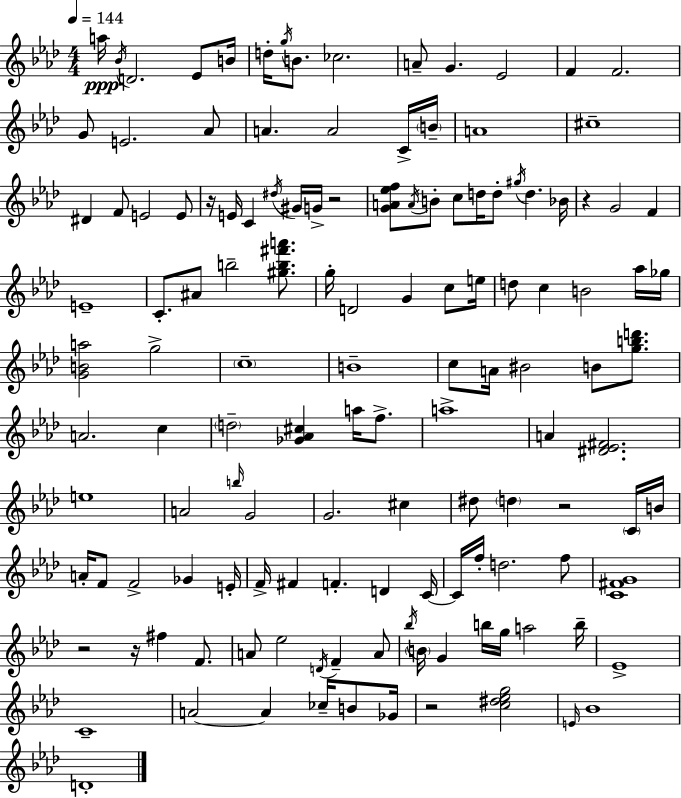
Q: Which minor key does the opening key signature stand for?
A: F minor